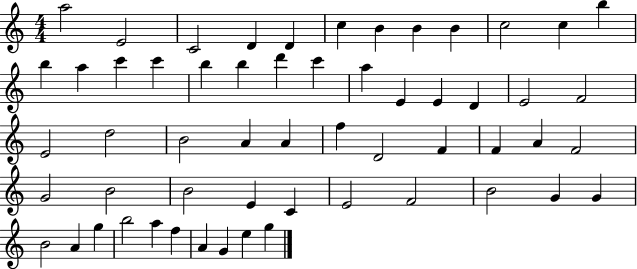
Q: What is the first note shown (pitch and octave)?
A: A5